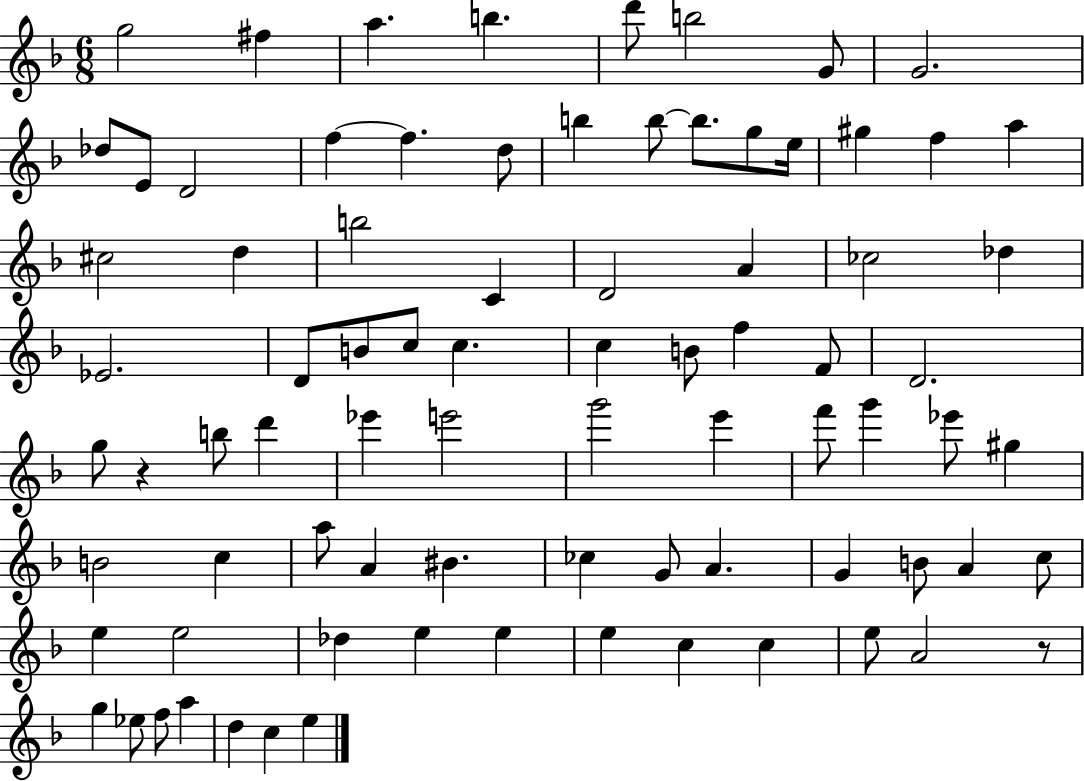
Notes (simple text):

G5/h F#5/q A5/q. B5/q. D6/e B5/h G4/e G4/h. Db5/e E4/e D4/h F5/q F5/q. D5/e B5/q B5/e B5/e. G5/e E5/s G#5/q F5/q A5/q C#5/h D5/q B5/h C4/q D4/h A4/q Cb5/h Db5/q Eb4/h. D4/e B4/e C5/e C5/q. C5/q B4/e F5/q F4/e D4/h. G5/e R/q B5/e D6/q Eb6/q E6/h G6/h E6/q F6/e G6/q Eb6/e G#5/q B4/h C5/q A5/e A4/q B#4/q. Cb5/q G4/e A4/q. G4/q B4/e A4/q C5/e E5/q E5/h Db5/q E5/q E5/q E5/q C5/q C5/q E5/e A4/h R/e G5/q Eb5/e F5/e A5/q D5/q C5/q E5/q